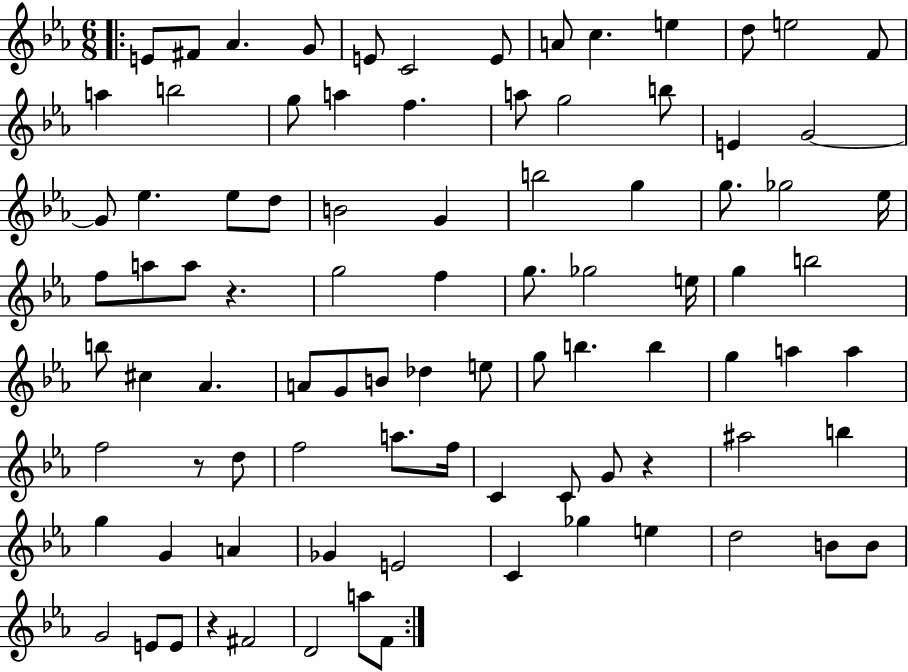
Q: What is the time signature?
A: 6/8